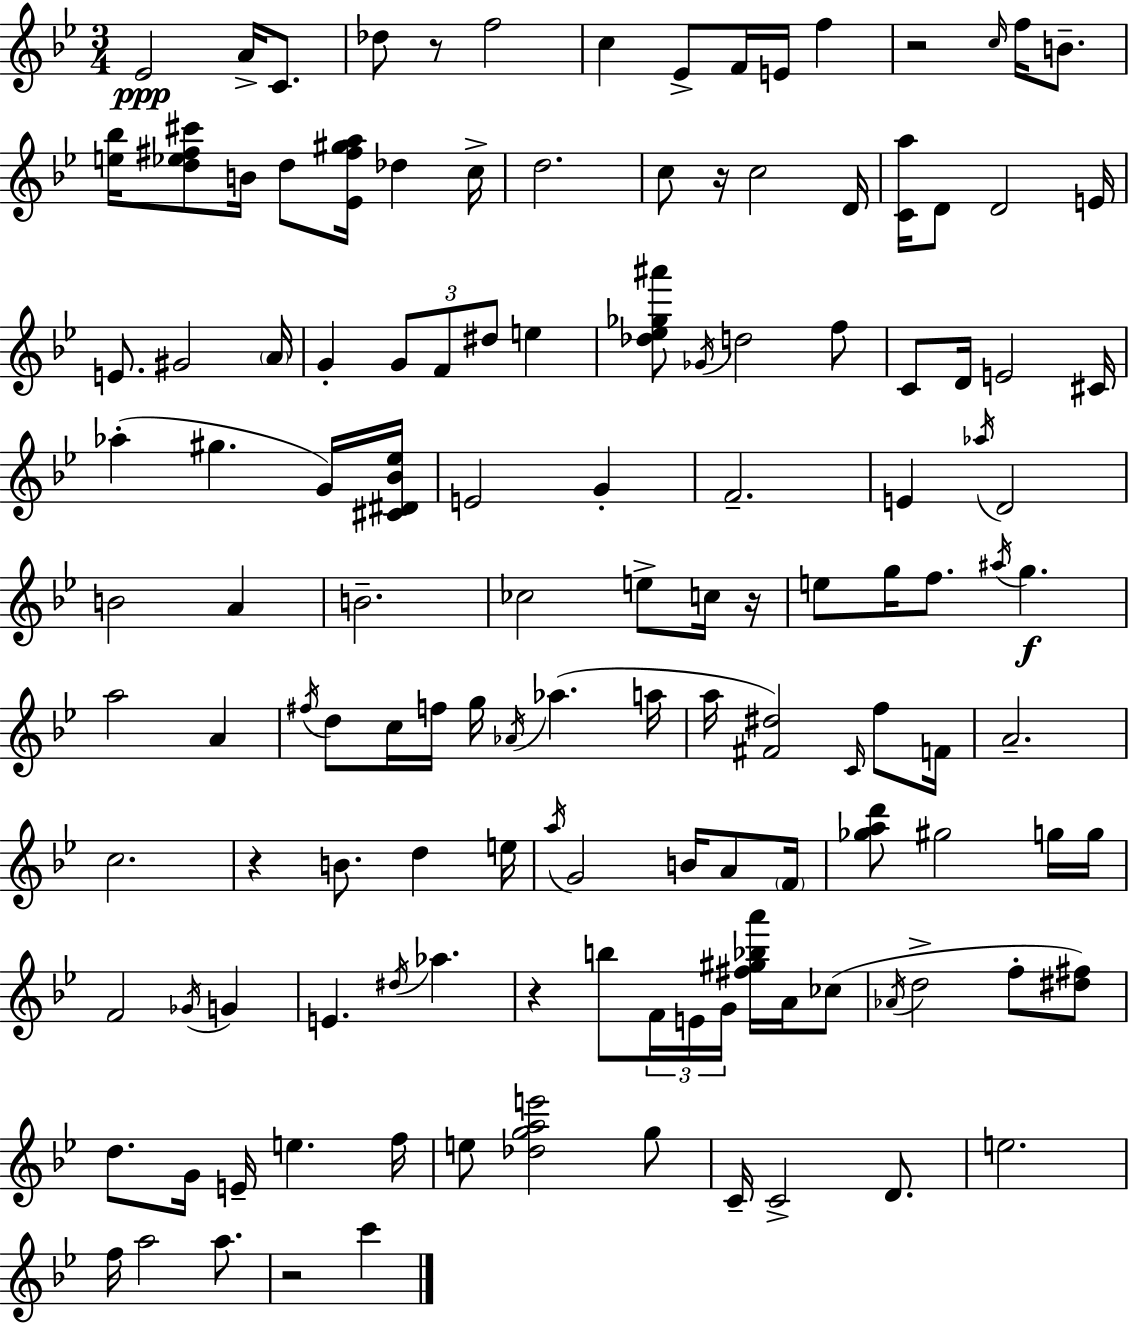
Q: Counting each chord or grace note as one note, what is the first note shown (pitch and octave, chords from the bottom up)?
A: Eb4